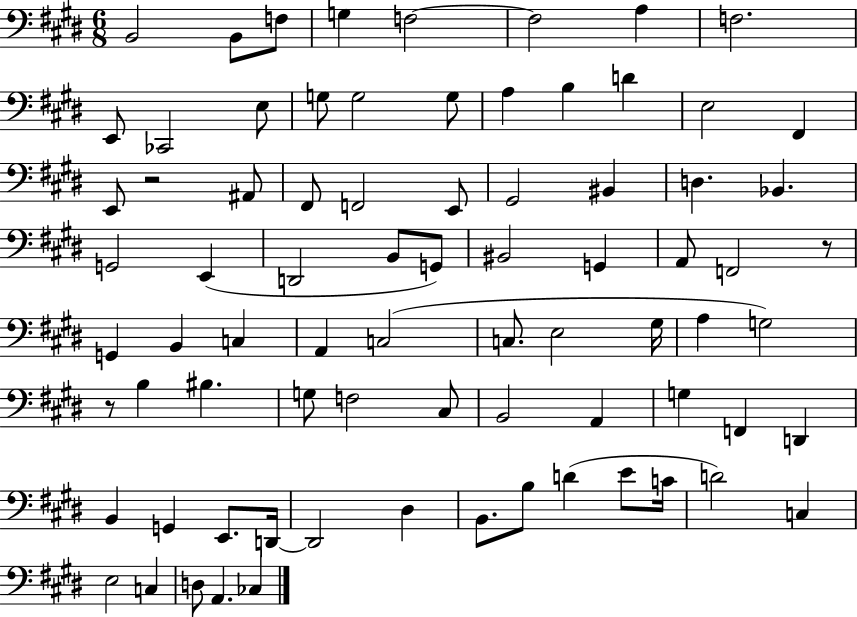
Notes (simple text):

B2/h B2/e F3/e G3/q F3/h F3/h A3/q F3/h. E2/e Cb2/h E3/e G3/e G3/h G3/e A3/q B3/q D4/q E3/h F#2/q E2/e R/h A#2/e F#2/e F2/h E2/e G#2/h B#2/q D3/q. Bb2/q. G2/h E2/q D2/h B2/e G2/e B#2/h G2/q A2/e F2/h R/e G2/q B2/q C3/q A2/q C3/h C3/e. E3/h G#3/s A3/q G3/h R/e B3/q B#3/q. G3/e F3/h C#3/e B2/h A2/q G3/q F2/q D2/q B2/q G2/q E2/e. D2/s D2/h D#3/q B2/e. B3/e D4/q E4/e C4/s D4/h C3/q E3/h C3/q D3/e A2/q. Cb3/q